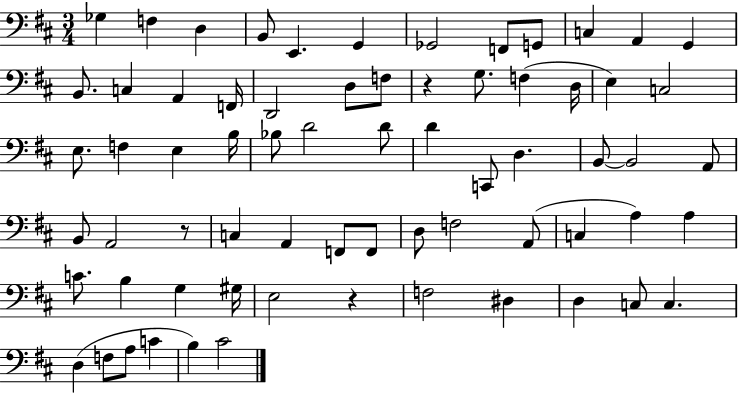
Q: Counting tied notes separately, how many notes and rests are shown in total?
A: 68